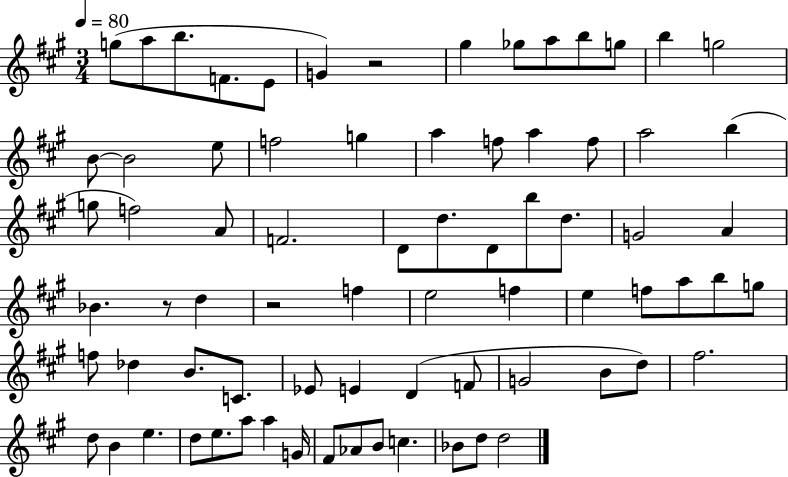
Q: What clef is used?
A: treble